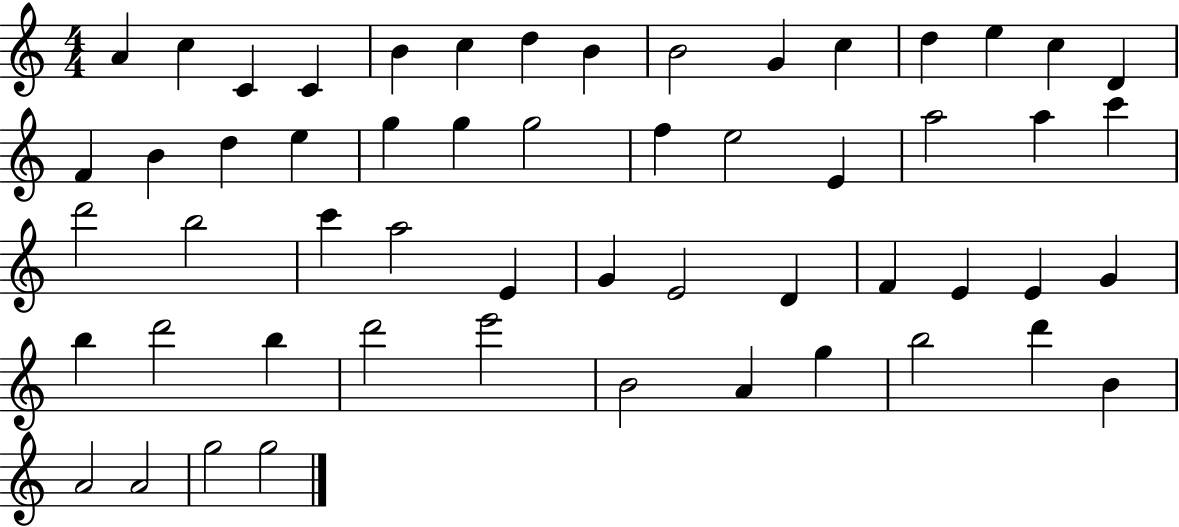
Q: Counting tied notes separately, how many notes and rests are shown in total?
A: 55